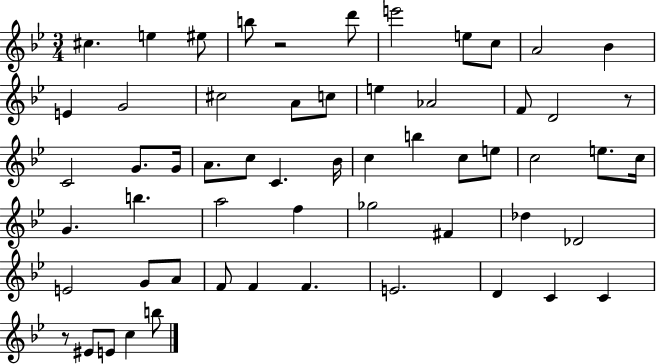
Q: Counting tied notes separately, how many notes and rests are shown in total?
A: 58